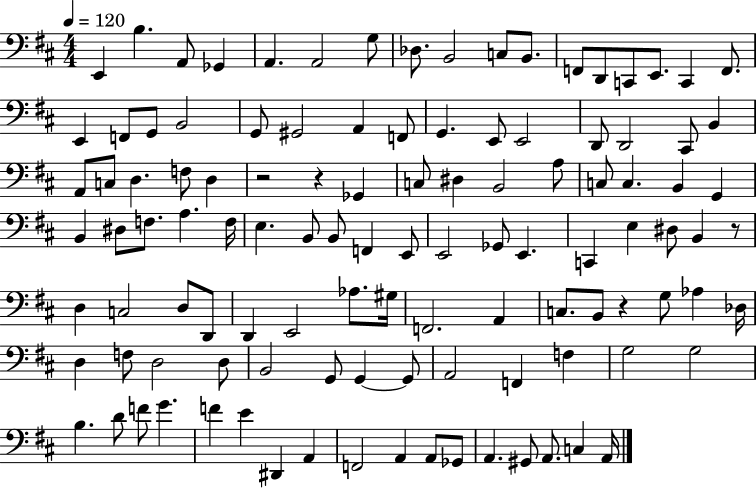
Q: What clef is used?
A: bass